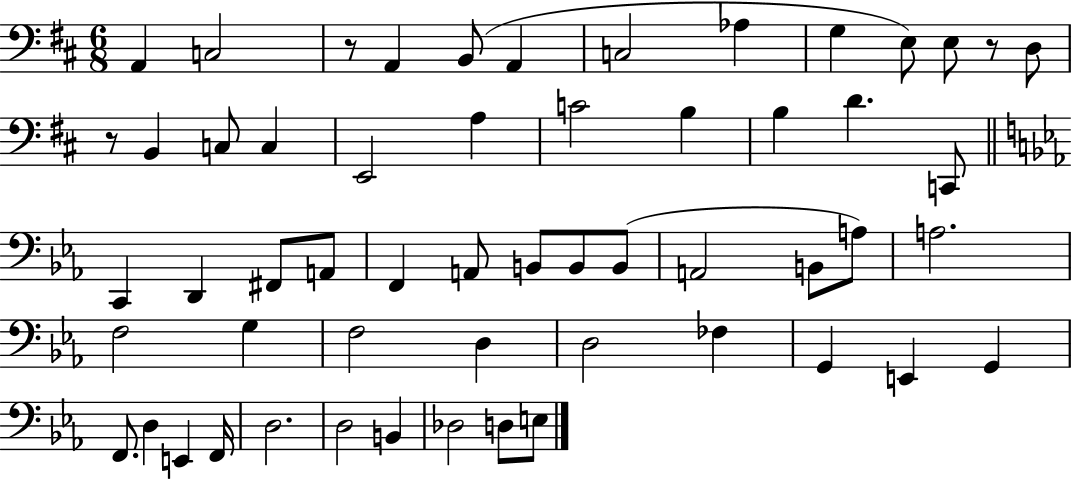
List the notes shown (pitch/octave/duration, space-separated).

A2/q C3/h R/e A2/q B2/e A2/q C3/h Ab3/q G3/q E3/e E3/e R/e D3/e R/e B2/q C3/e C3/q E2/h A3/q C4/h B3/q B3/q D4/q. C2/e C2/q D2/q F#2/e A2/e F2/q A2/e B2/e B2/e B2/e A2/h B2/e A3/e A3/h. F3/h G3/q F3/h D3/q D3/h Fb3/q G2/q E2/q G2/q F2/e. D3/q E2/q F2/s D3/h. D3/h B2/q Db3/h D3/e E3/e